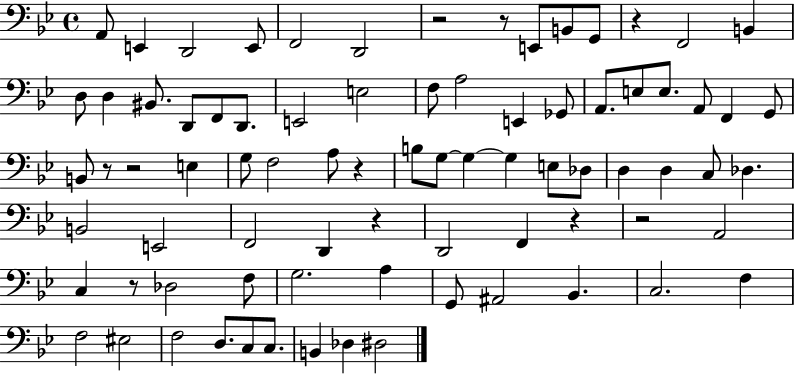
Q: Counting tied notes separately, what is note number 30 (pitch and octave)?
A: B2